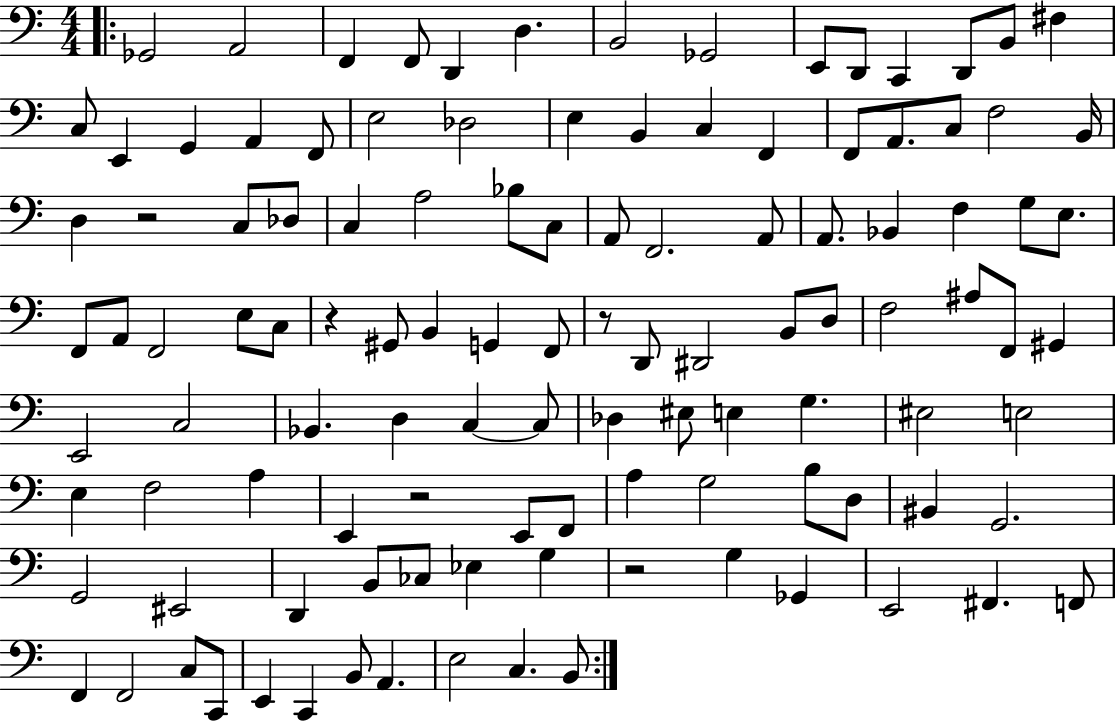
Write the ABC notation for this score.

X:1
T:
M:4/4
L:1/8
K:C clef=bass
|: _G,,4 A,,4 | F,,2 F,, D,,2 D,3 | B,,4 _G,,4 | E,, D,, C,,2 D,, B,, ^F,2 |
C, E,,2 G,,2 A,,2 F,, | E,4 _D,4 | E,2 B,,2 C,2 F,,2 | F,, A,,3/2 C, F,4 B,,/2 |
D,2 z4 C, _D, | C,2 A,4 _B, C, | A,, F,,6 A,, | A,,3/2 _B,,2 F,2 G, E,3/2 |
F,, A,, F,,4 E, C, | z2 ^G,, B,,2 =G,,2 F,, | z D,, ^D,,4 B,, =D, | F,4 ^A, F,, ^G,,2 |
E,,4 C,4 | _B,,3 D,2 C,2- C, | _D,2 ^E, =E,2 G,3 | ^E,4 =E,4 |
E,2 F,4 A,2 | E,,2 z4 E,, F,, | A,2 G,4 B, D, | ^B,,2 G,,6 |
G,,4 ^E,,4 | D,,2 B,, _C, _E,2 G,2 | z4 G,2 _G,,2 | E,,4 ^F,,3 =F,, |
F,,2 F,,4 C, C,, | E,,2 C,,2 B,, A,,3 | E,4 C,3 B,, :|